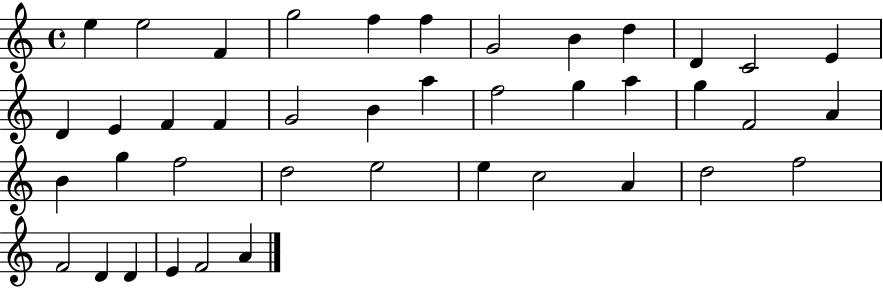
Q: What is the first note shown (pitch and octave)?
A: E5